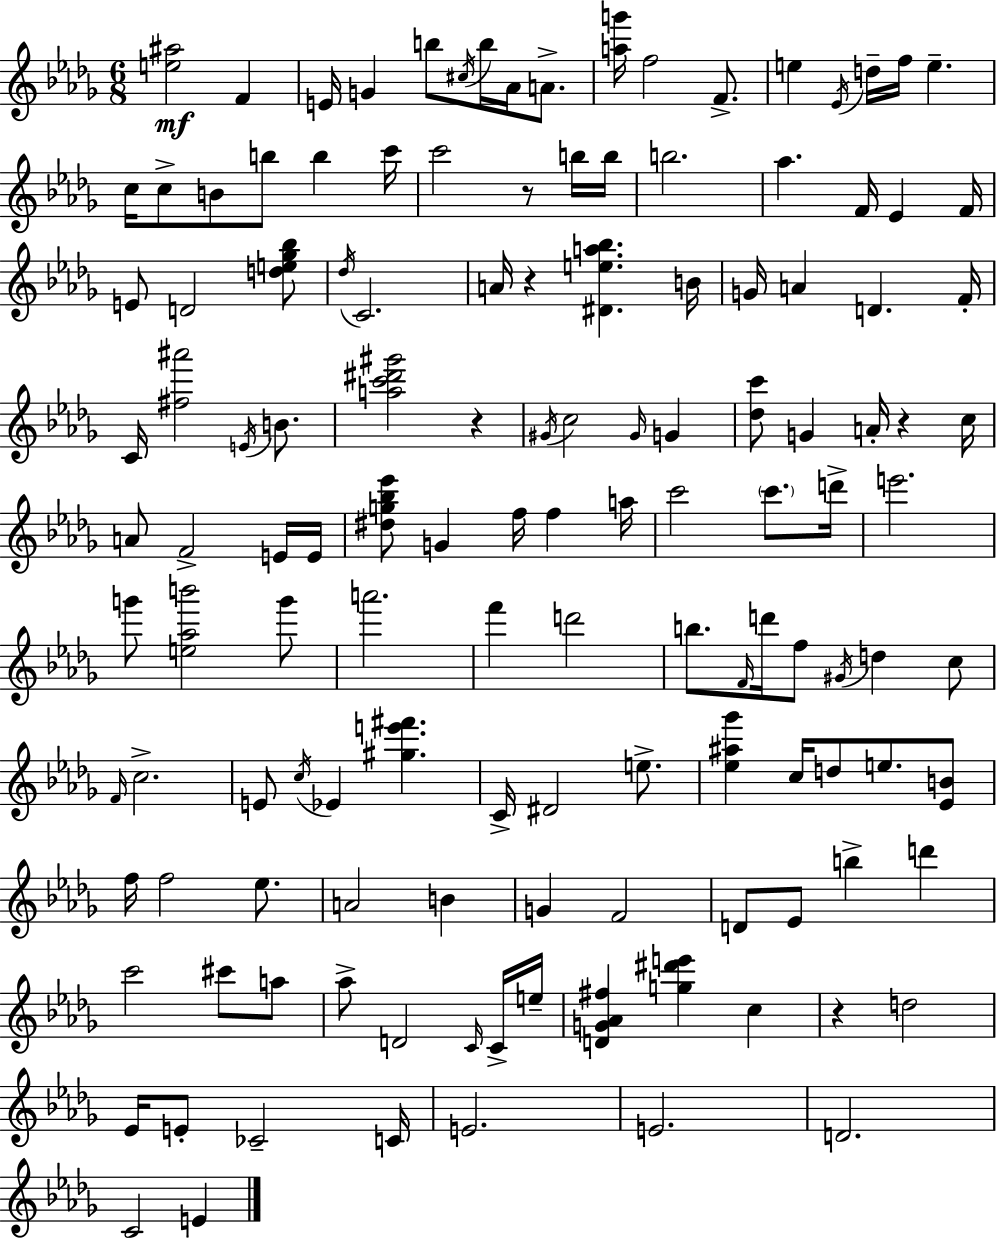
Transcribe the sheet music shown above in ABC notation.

X:1
T:
M:6/8
L:1/8
K:Bbm
!mf![=e^a]4 F2 | =E/2 =G2 =b {/^c/2} =b/2 A/2 !accent!=A3/2 | [=a=g']/2 f4 !accent!F3/2 | =e2 {/_E/2} !tenuto!=d/2 f/2 !tenuto!=e3 |
c/2 !accent!c =B =b =b2 c'/2 | c'4 z =b/2 =b/2 | =b6 | a3 F/2 E2 F/2 |
=E =D4 [=d=egb] | {/d/2} C6 | =A/2 z2 [^D=e=ab]3 =B/2 | =G/2 =A2 =D3 .F/2 |
C/2 [^f^a']4 {/=E/2} =B3/2 | [=ac'^d'^g']4 z2 | {/^G/2} c4 {^G/2} =G2 | [dc'] =G2 .=A/2 z2 c/2 |
=A !accent!F4 =E/2 =E/2 | [^d=gbe'] =G2 f/2 f2 =a/2 | c'4 c'3/2 !accent!=d'/2 | =e'6 |
=g' [=ea=b']4 =g' | =a'6 | f'2 =d'4 | =b3/2 {F/2} =d'/2 f {/^G/2} =d2 c |
{F/2} !accent!c6 | =E {/c/2} _E2 [^g=e'^f']3 | !accent!C/2 ^D4 !accent!=e3/2 | [e^ag']2 c/2 =d =e3/2 [_E=B] |
f/2 f4 e3/2 | =A4 =B2 | =G2 F4 | =D E !accent!=b2 =d'2 |
c'4 ^c' =a | !accent!a =D4 {C/2} !accent!C/2 !tenuto!=e/2 | [=D=GA^f]2 [=g^d'=e']2 c2 | z2 =d4 |
E/2 .=E !tenuto!_C4 =C/2 | =E6 | =E6 | =D6 |
C4 =E2 |]